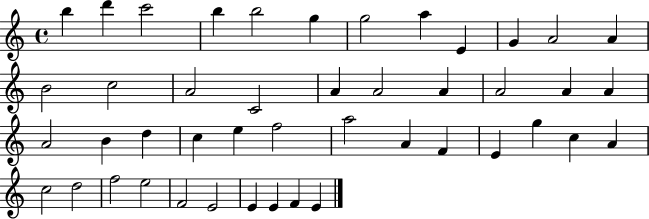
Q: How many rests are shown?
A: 0